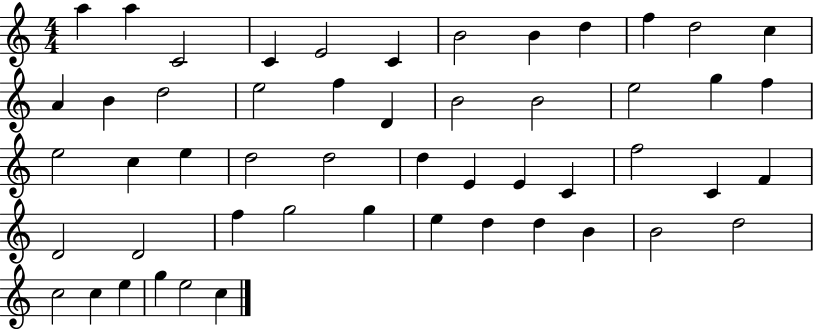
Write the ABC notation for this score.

X:1
T:
M:4/4
L:1/8
K:C
a2 a2 C4 | C2 E4 C2 | B4 B2 d2 | f2 d4 c2 |
A2 B2 d4 | e4 f2 D2 | B4 B4 | e4 g2 f2 |
e4 c2 e2 | d4 d4 | d2 E2 E2 C2 | f4 C2 F2 |
D4 D4 | f2 g4 g2 | e2 d2 d2 B2 | B4 d4 |
c4 c2 e2 | g2 e4 c2 |]